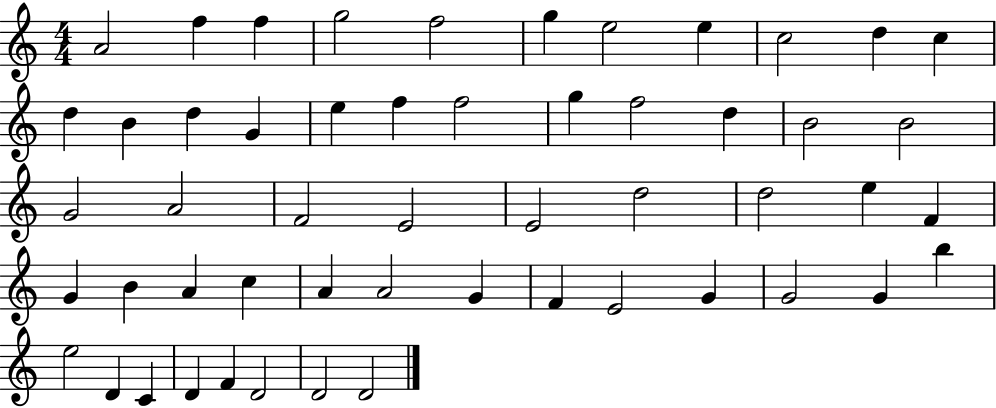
A4/h F5/q F5/q G5/h F5/h G5/q E5/h E5/q C5/h D5/q C5/q D5/q B4/q D5/q G4/q E5/q F5/q F5/h G5/q F5/h D5/q B4/h B4/h G4/h A4/h F4/h E4/h E4/h D5/h D5/h E5/q F4/q G4/q B4/q A4/q C5/q A4/q A4/h G4/q F4/q E4/h G4/q G4/h G4/q B5/q E5/h D4/q C4/q D4/q F4/q D4/h D4/h D4/h